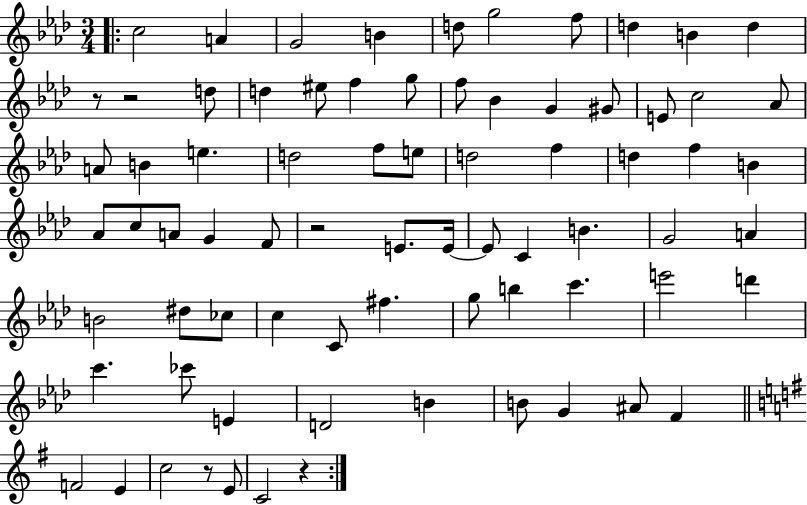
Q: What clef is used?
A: treble